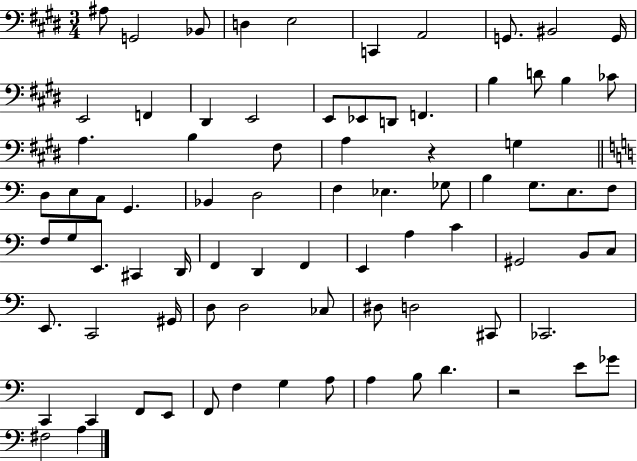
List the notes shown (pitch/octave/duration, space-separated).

A#3/e G2/h Bb2/e D3/q E3/h C2/q A2/h G2/e. B#2/h G2/s E2/h F2/q D#2/q E2/h E2/e Eb2/e D2/e F2/q. B3/q D4/e B3/q Cb4/e A3/q. B3/q F#3/e A3/q R/q G3/q D3/e E3/e C3/e G2/q. Bb2/q D3/h F3/q Eb3/q. Gb3/e B3/q G3/e. E3/e. F3/e F3/e G3/e E2/e. C#2/q D2/s F2/q D2/q F2/q E2/q A3/q C4/q G#2/h B2/e C3/e E2/e. C2/h G#2/s D3/e D3/h Cb3/e D#3/e D3/h C#2/e Cb2/h. C2/q C2/q F2/e E2/e F2/e F3/q G3/q A3/e A3/q B3/e D4/q. R/h E4/e Gb4/e F#3/h A3/q